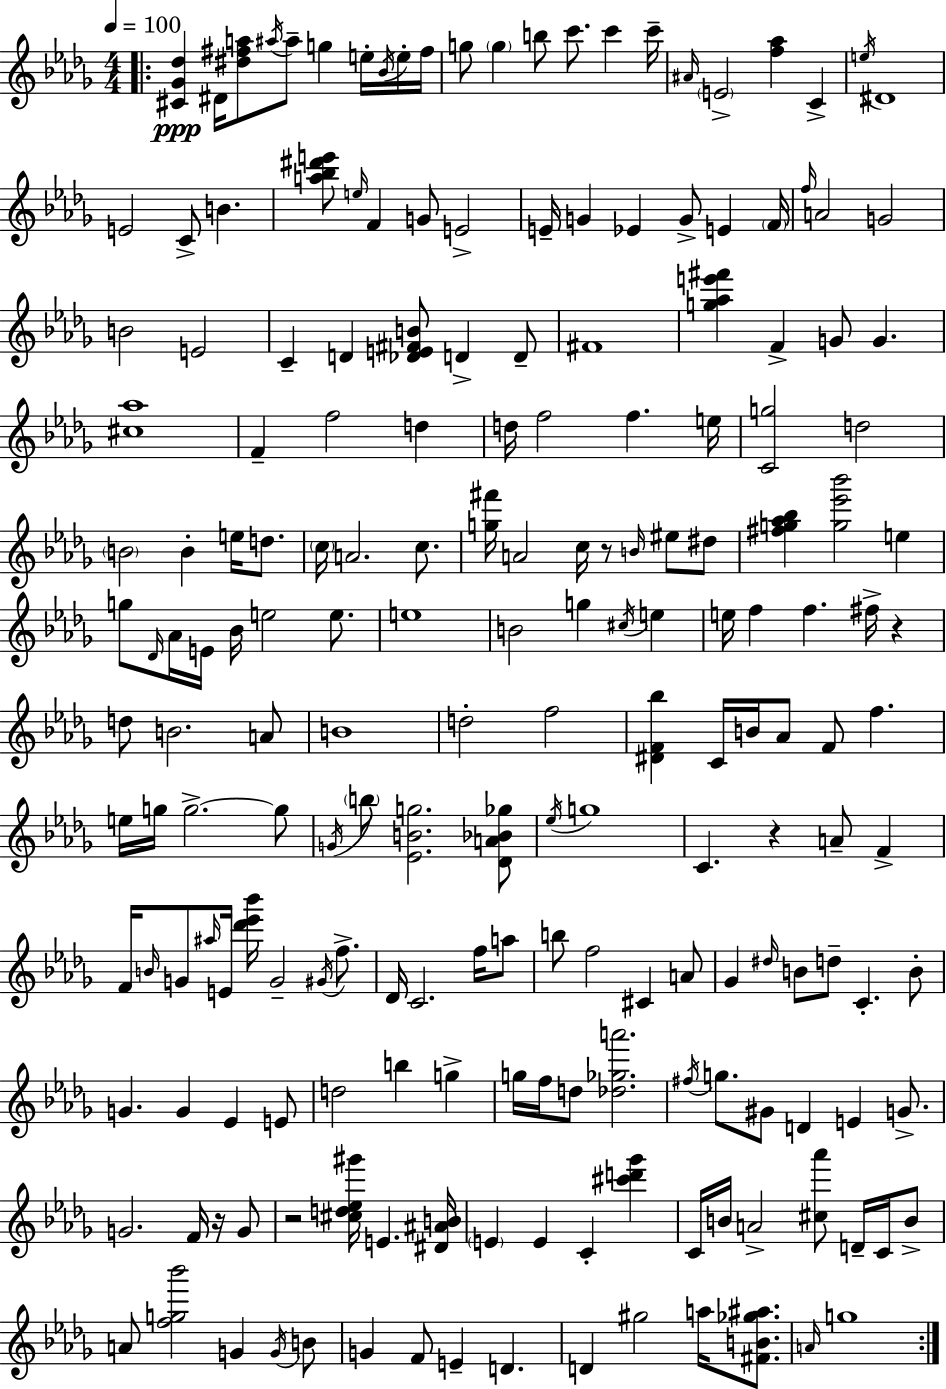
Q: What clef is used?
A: treble